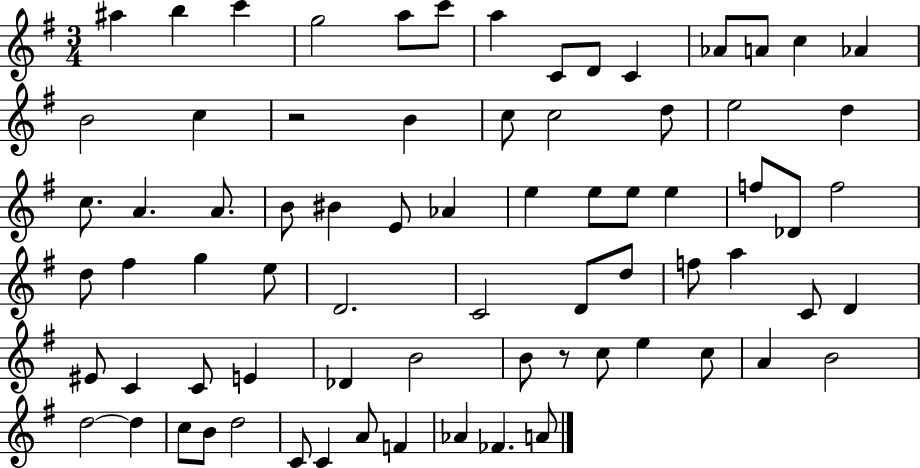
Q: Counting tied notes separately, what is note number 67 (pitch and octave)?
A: C4